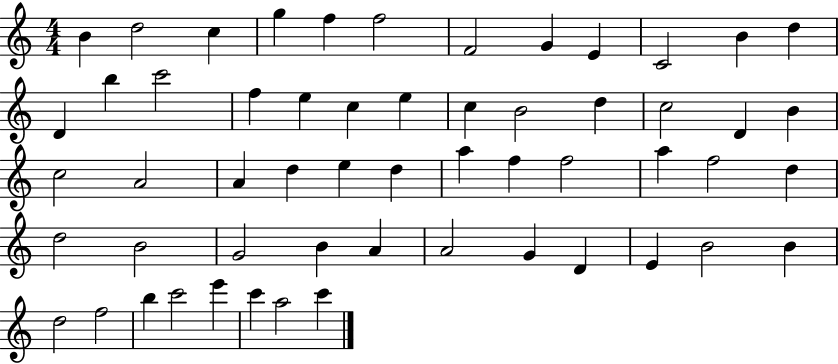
X:1
T:
M:4/4
L:1/8
K:C
B2 d4 c2 | g2 f2 f4 | F4 G2 E2 | C4 B2 d2 |
D2 b2 c'4 | f2 e2 c2 e2 | c2 B4 d2 | c4 D2 B2 |
c4 A4 | A2 d2 e2 d2 | a2 f2 f4 | a2 f4 d2 |
d4 B4 | G4 B2 A2 | A4 G2 D2 | E2 B4 B2 |
d4 f4 | b2 c'4 e'2 | c'2 a4 c'2 |]